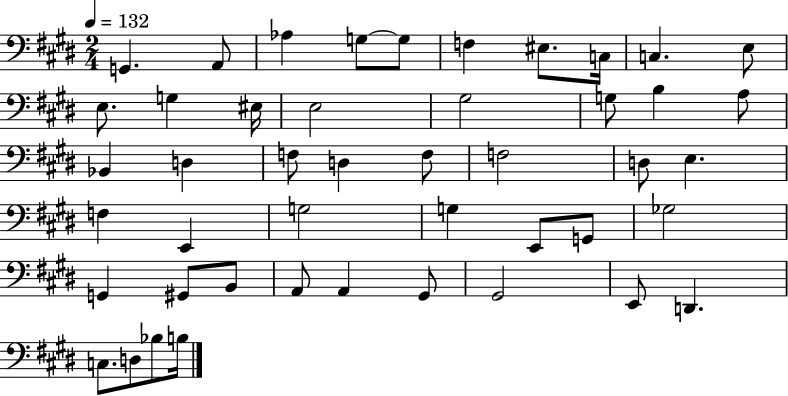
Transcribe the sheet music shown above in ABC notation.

X:1
T:
M:2/4
L:1/8
Q:1/4=132
K:E clef=bass
=G,,3 A,, | _A,2 =G,- =G, | =F,2 ^E,3/2 =C,/2 | =C,3 E, |
E,3/2 =G,2 ^E,/2 | E,4 | G,4 | =G, B,2 A, |
_B,,2 =D,2 | =F, =D,2 =F, | =F,4 | =D, E,3 |
=F,2 E,,2 | =G,4 | =G,2 E,, =G,, | _G,4 |
=G,,2 ^G,, B,, | A,, A,,2 G,, | G,,4 | E,, =D,,3 |
=C,3/2 =D, _B, =B,/2 |]